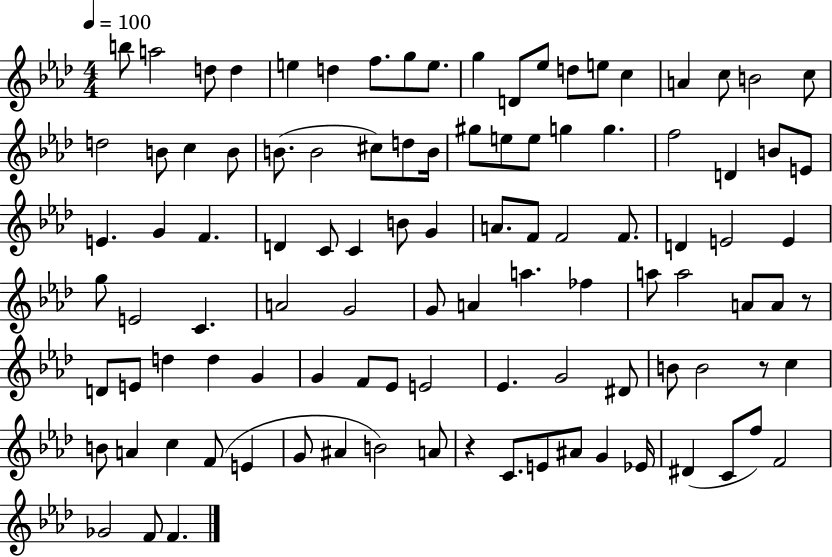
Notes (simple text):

B5/e A5/h D5/e D5/q E5/q D5/q F5/e. G5/e E5/e. G5/q D4/e Eb5/e D5/e E5/e C5/q A4/q C5/e B4/h C5/e D5/h B4/e C5/q B4/e B4/e. B4/h C#5/e D5/e B4/s G#5/e E5/e E5/e G5/q G5/q. F5/h D4/q B4/e E4/e E4/q. G4/q F4/q. D4/q C4/e C4/q B4/e G4/q A4/e. F4/e F4/h F4/e. D4/q E4/h E4/q G5/e E4/h C4/q. A4/h G4/h G4/e A4/q A5/q. Fb5/q A5/e A5/h A4/e A4/e R/e D4/e E4/e D5/q D5/q G4/q G4/q F4/e Eb4/e E4/h Eb4/q. G4/h D#4/e B4/e B4/h R/e C5/q B4/e A4/q C5/q F4/e E4/q G4/e A#4/q B4/h A4/e R/q C4/e. E4/e A#4/e G4/q Eb4/s D#4/q C4/e F5/e F4/h Gb4/h F4/e F4/q.